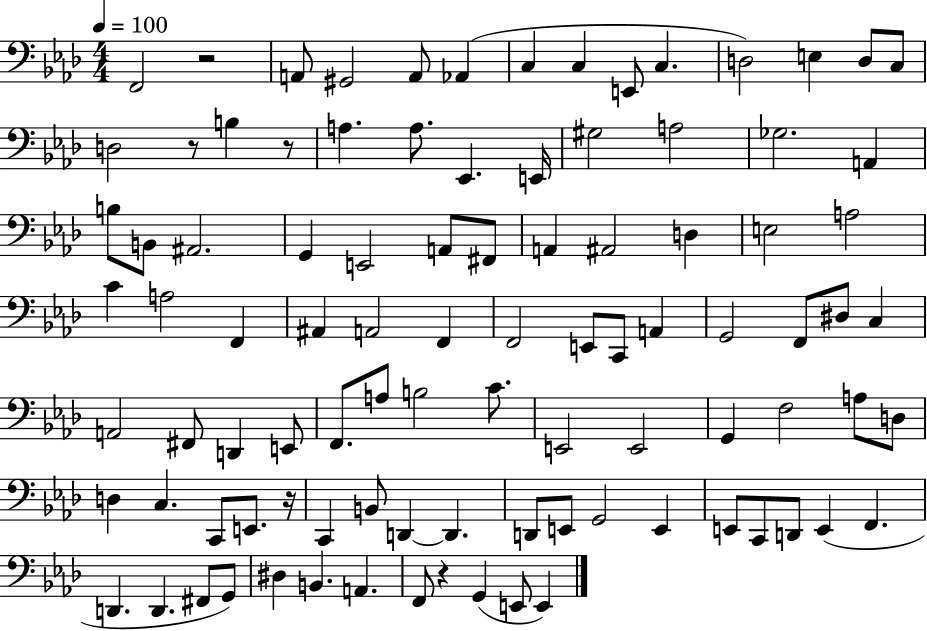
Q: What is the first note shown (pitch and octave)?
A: F2